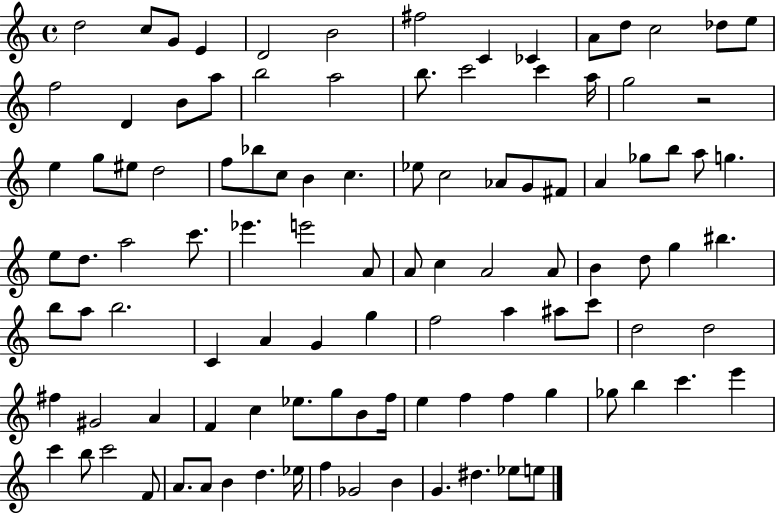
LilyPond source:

{
  \clef treble
  \time 4/4
  \defaultTimeSignature
  \key c \major
  d''2 c''8 g'8 e'4 | d'2 b'2 | fis''2 c'4 ces'4 | a'8 d''8 c''2 des''8 e''8 | \break f''2 d'4 b'8 a''8 | b''2 a''2 | b''8. c'''2 c'''4 a''16 | g''2 r2 | \break e''4 g''8 eis''8 d''2 | f''8 bes''8 c''8 b'4 c''4. | ees''8 c''2 aes'8 g'8 fis'8 | a'4 ges''8 b''8 a''8 g''4. | \break e''8 d''8. a''2 c'''8. | ees'''4. e'''2 a'8 | a'8 c''4 a'2 a'8 | b'4 d''8 g''4 bis''4. | \break b''8 a''8 b''2. | c'4 a'4 g'4 g''4 | f''2 a''4 ais''8 c'''8 | d''2 d''2 | \break fis''4 gis'2 a'4 | f'4 c''4 ees''8. g''8 b'8 f''16 | e''4 f''4 f''4 g''4 | ges''8 b''4 c'''4. e'''4 | \break c'''4 b''8 c'''2 f'8 | a'8. a'8 b'4 d''4. ees''16 | f''4 ges'2 b'4 | g'4. dis''4. ees''8 e''8 | \break \bar "|."
}